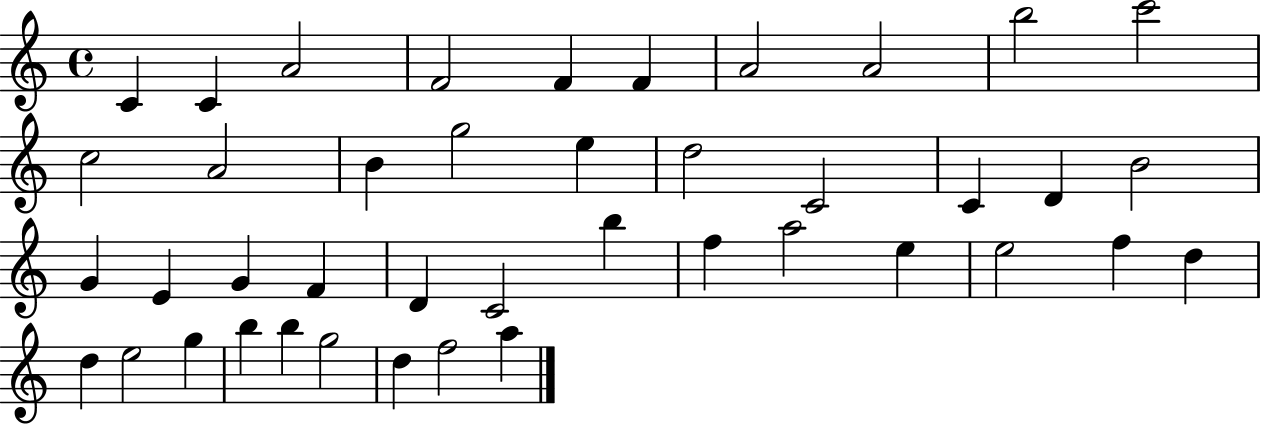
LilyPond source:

{
  \clef treble
  \time 4/4
  \defaultTimeSignature
  \key c \major
  c'4 c'4 a'2 | f'2 f'4 f'4 | a'2 a'2 | b''2 c'''2 | \break c''2 a'2 | b'4 g''2 e''4 | d''2 c'2 | c'4 d'4 b'2 | \break g'4 e'4 g'4 f'4 | d'4 c'2 b''4 | f''4 a''2 e''4 | e''2 f''4 d''4 | \break d''4 e''2 g''4 | b''4 b''4 g''2 | d''4 f''2 a''4 | \bar "|."
}